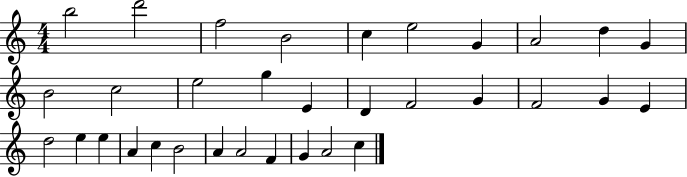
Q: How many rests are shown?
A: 0